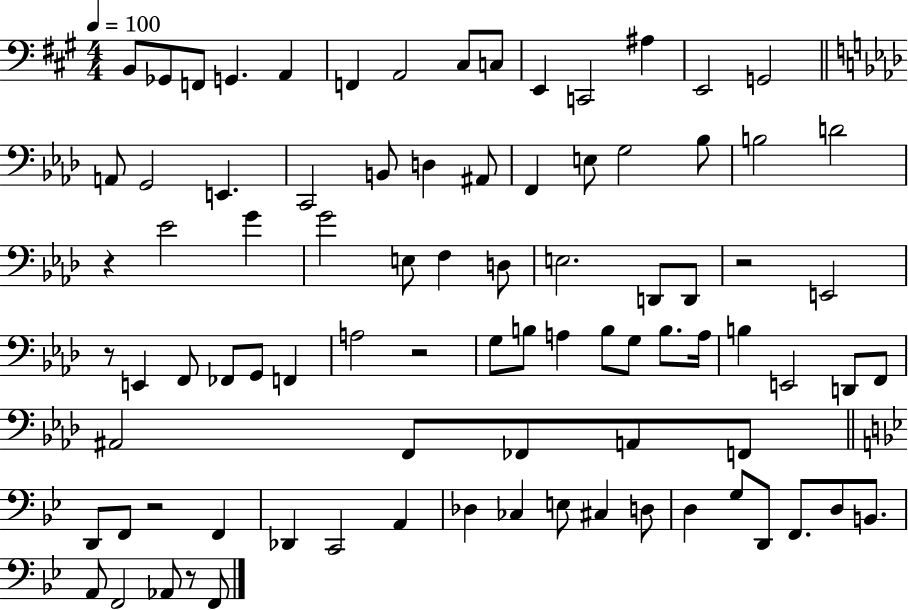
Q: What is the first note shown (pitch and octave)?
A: B2